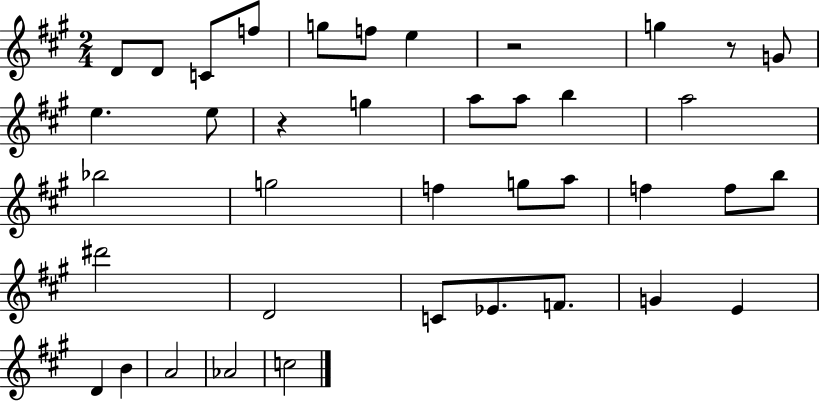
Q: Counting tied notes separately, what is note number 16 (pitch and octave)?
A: A5